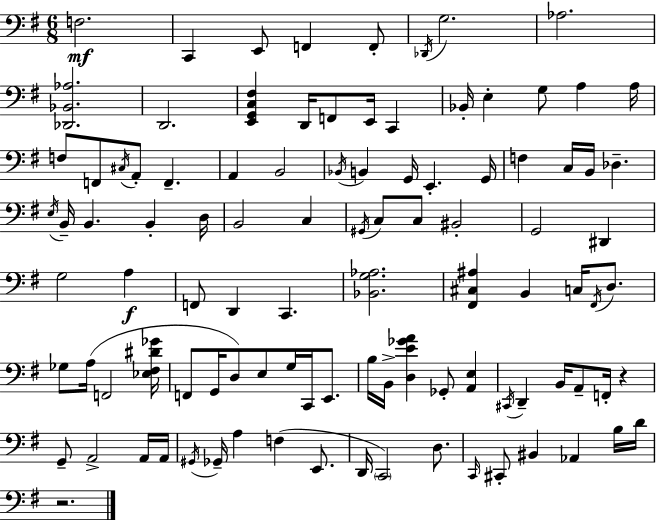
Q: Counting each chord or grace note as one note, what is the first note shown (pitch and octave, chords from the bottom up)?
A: F3